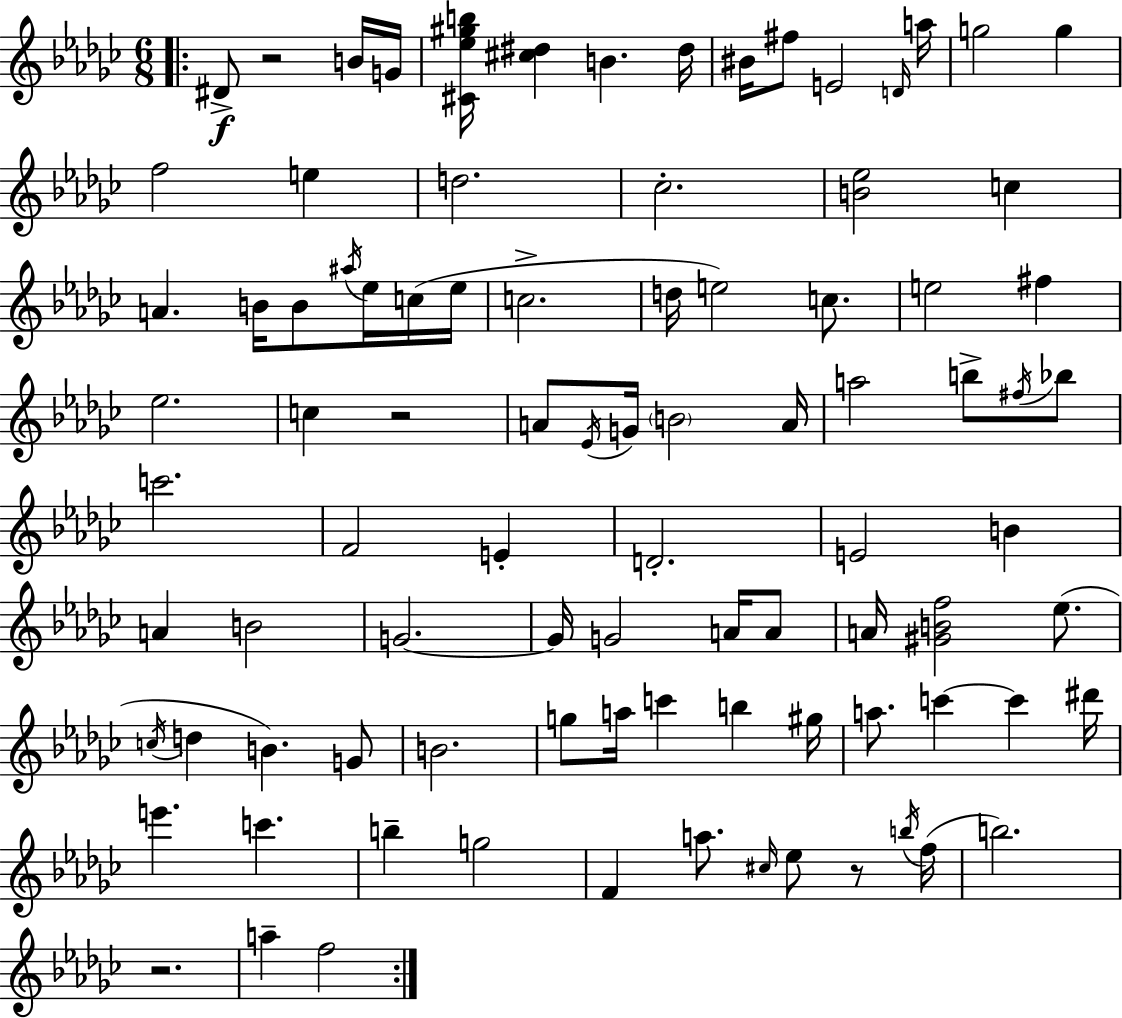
D#4/e R/h B4/s G4/s [C#4,Eb5,G#5,B5]/s [C#5,D#5]/q B4/q. D#5/s B#4/s F#5/e E4/h {D4/s} A5/s G5/h G5/q F5/h E5/q D5/h. Cb5/h. [B4,Eb5]/h C5/q A4/q. B4/s B4/e {A#5/s} Eb5/s C5/s Eb5/s C5/h. D5/s E5/h C5/e. E5/h F#5/q Eb5/h. C5/q R/h A4/e {Eb4/s} G4/s B4/h A4/s A5/h B5/e {F#5/s} Bb5/e C6/h. F4/h E4/q D4/h. E4/h B4/q A4/q B4/h G4/h. G4/s G4/h A4/s A4/e A4/s [G#4,B4,F5]/h Eb5/e. {C5/s} D5/q B4/q. G4/e B4/h. G5/e A5/s C6/q B5/q G#5/s A5/e. C6/q C6/q D#6/s E6/q. C6/q. B5/q G5/h F4/q A5/e. {C#5/s} Eb5/e R/e {B5/s} F5/s B5/h. R/h. A5/q F5/h